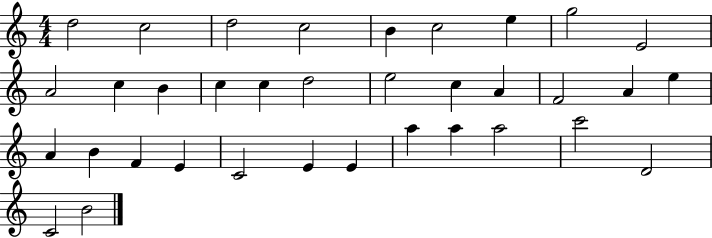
X:1
T:
M:4/4
L:1/8
K:C
d4 c4 | d4 c4 | B2 c4 e2 | g4 E4 |
A4 c2 B2 | c2 c2 d4 | e4 c2 A2 | F4 A2 e2 |
A2 B2 F2 E2 | C4 E2 E2 | a2 a2 a4 | c'4 D4 |
C4 B4 |]